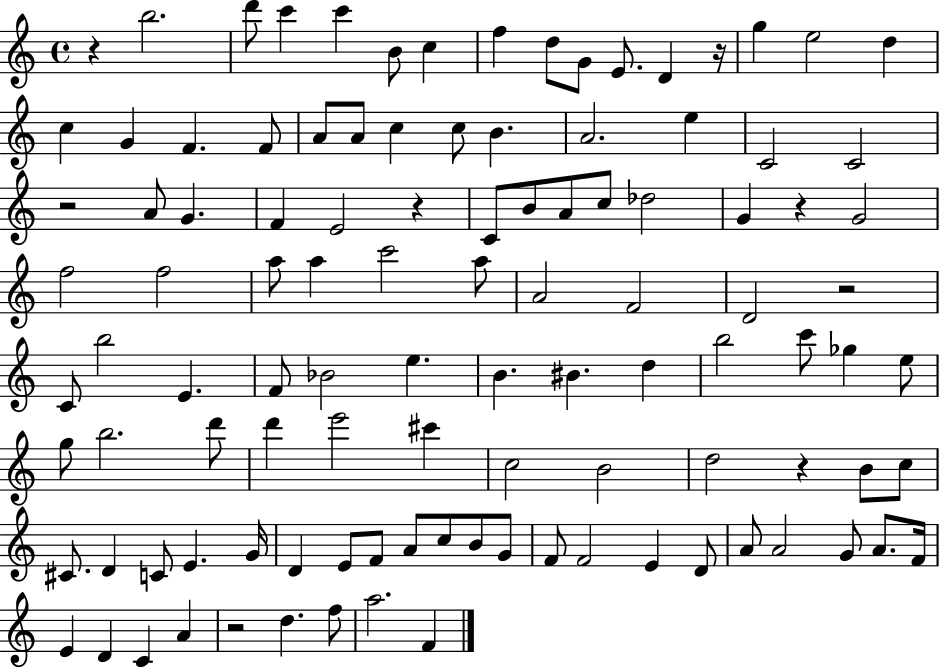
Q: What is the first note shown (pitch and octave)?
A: B5